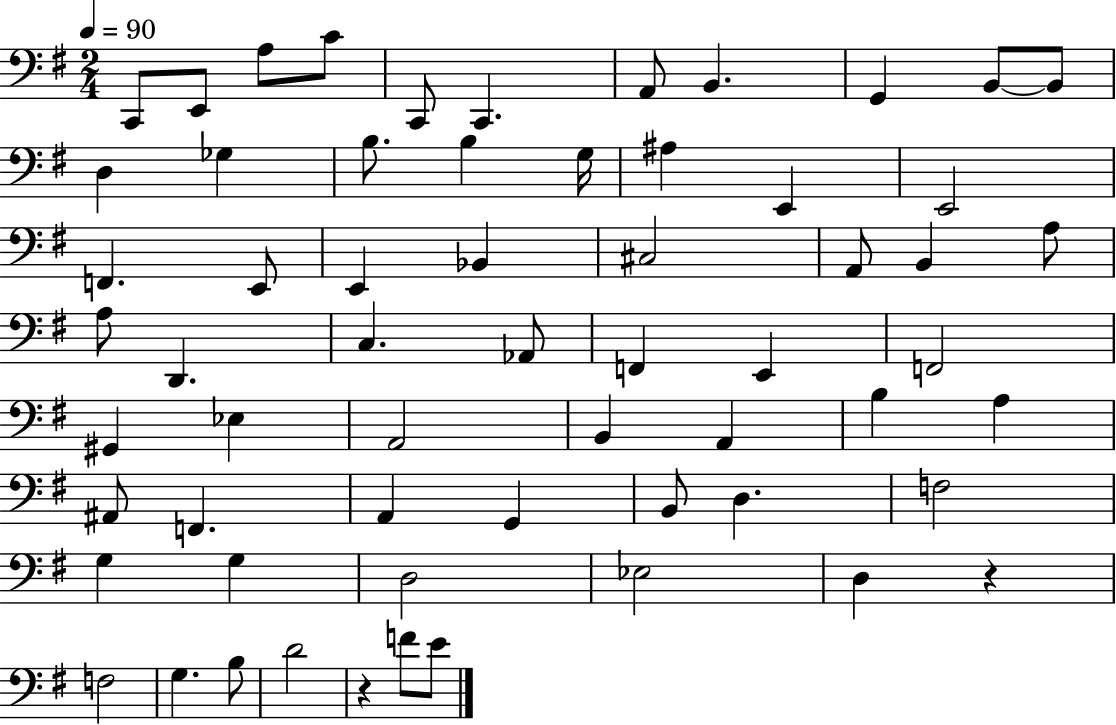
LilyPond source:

{
  \clef bass
  \numericTimeSignature
  \time 2/4
  \key g \major
  \tempo 4 = 90
  c,8 e,8 a8 c'8 | c,8 c,4. | a,8 b,4. | g,4 b,8~ b,8 | \break d4 ges4 | b8. b4 g16 | ais4 e,4 | e,2 | \break f,4. e,8 | e,4 bes,4 | cis2 | a,8 b,4 a8 | \break a8 d,4. | c4. aes,8 | f,4 e,4 | f,2 | \break gis,4 ees4 | a,2 | b,4 a,4 | b4 a4 | \break ais,8 f,4. | a,4 g,4 | b,8 d4. | f2 | \break g4 g4 | d2 | ees2 | d4 r4 | \break f2 | g4. b8 | d'2 | r4 f'8 e'8 | \break \bar "|."
}